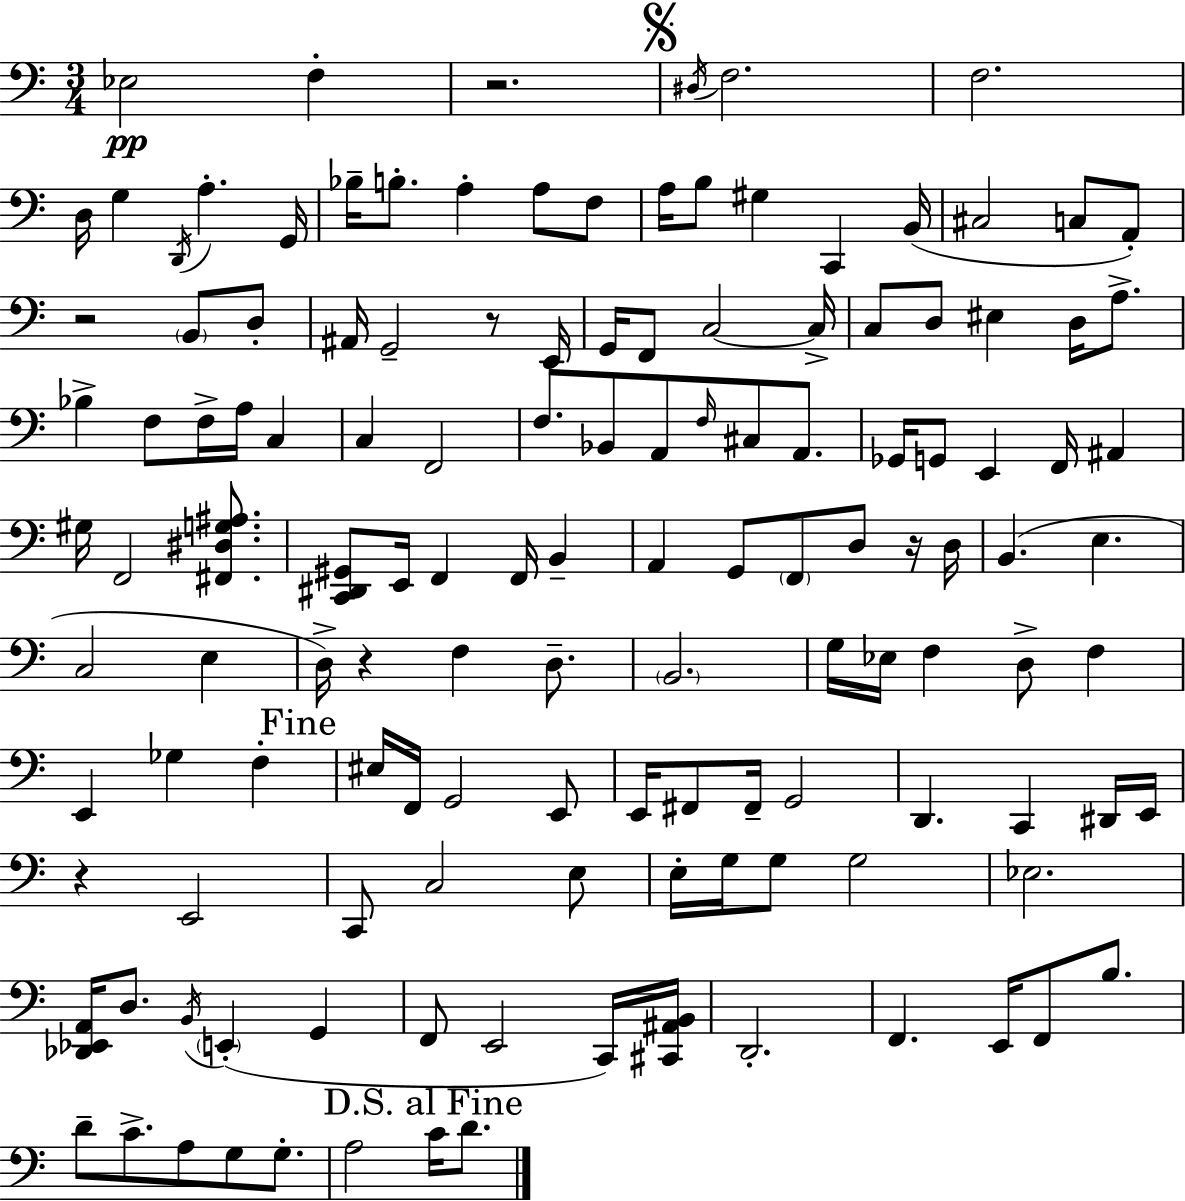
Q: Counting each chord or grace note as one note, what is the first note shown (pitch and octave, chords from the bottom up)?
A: Eb3